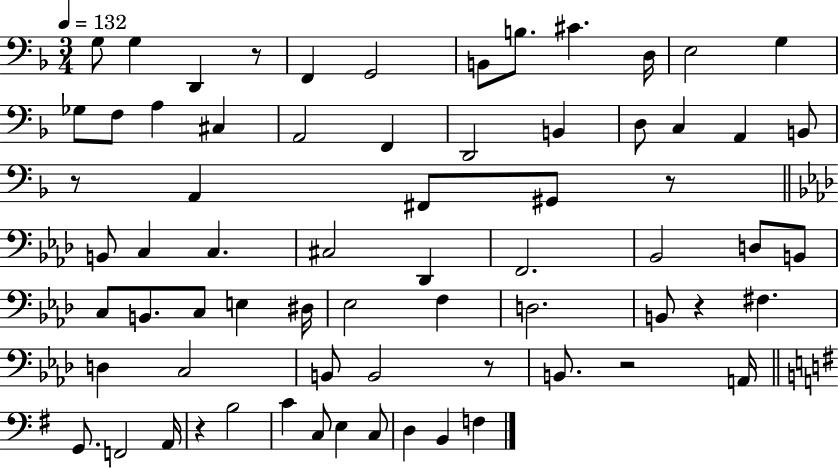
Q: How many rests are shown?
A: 7